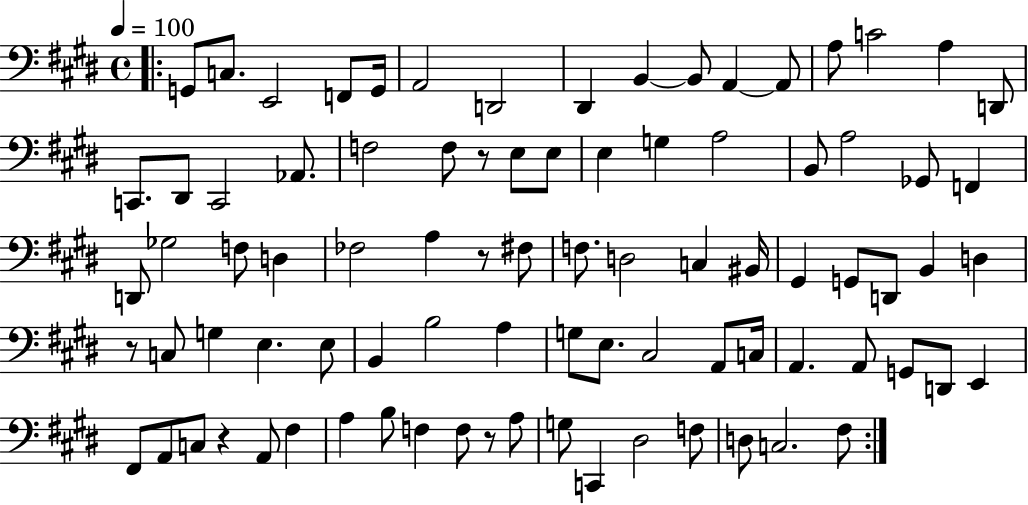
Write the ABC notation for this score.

X:1
T:
M:C
L:1/8
Q:1/4=100
K:E clef=bass
|: =G,, =C,3/2 E,,4 =F,, =G,,/2 | A,,4 =D,,4 | D,,2 B,,2- B,, A,,2- A,, | A, =C4 A,2 =D,, |
=C,,3/2 D,, =C,,4 _A,,3/2 | =F,4 =F, z E, E, | E,2 =G,2 A,4 | B,, A,4 _G,, =F,,2 |
=D,, _G,4 =F, =D,2 | _F,4 A,2 z ^F, | =F,3/2 =D,4 =C,2 ^B,,/2 | G,,2 =G,, =D,, B,,2 =D,2 |
z =C, =G,2 E,3 E, | B,,2 B,4 A,2 | =G, E,3/2 C,4 A,, =C,/2 | A,,3 A,, =G,, =D,, E,,2 |
F,, A,, =C, z2 A,, F,2 | A,2 B, =F,2 =F, z A, | =G, =C,,2 D,4 =F, | =D, =C,6 F, :|